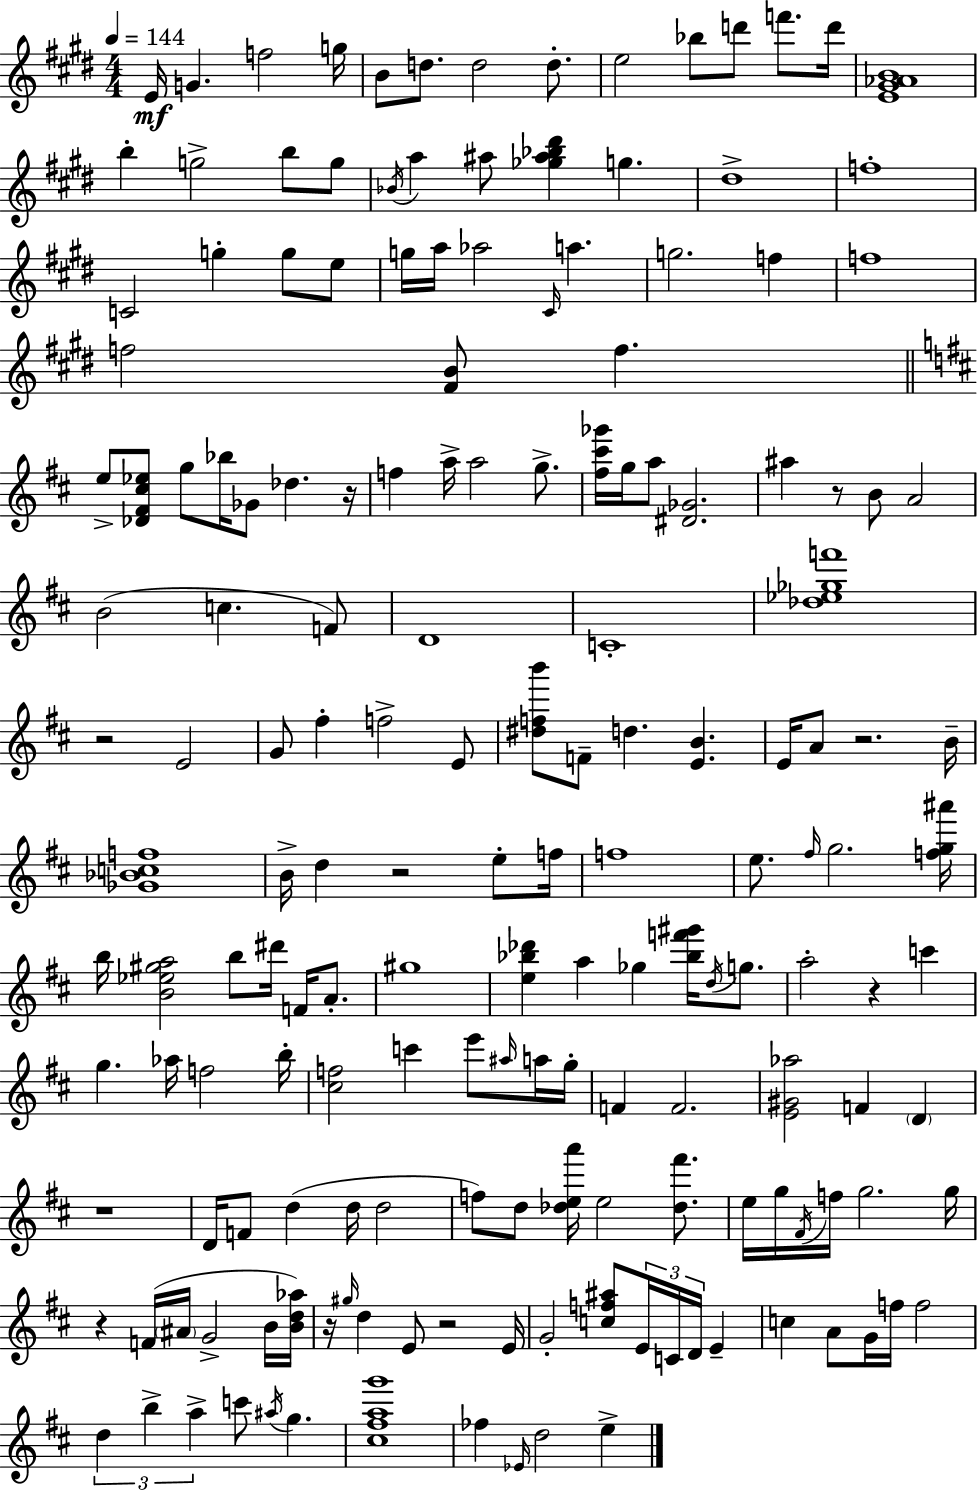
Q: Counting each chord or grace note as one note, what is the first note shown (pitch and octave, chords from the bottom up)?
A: E4